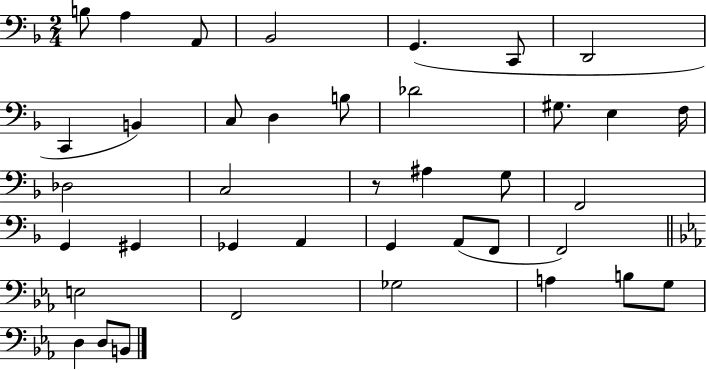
{
  \clef bass
  \numericTimeSignature
  \time 2/4
  \key f \major
  b8 a4 a,8 | bes,2 | g,4.( c,8 | d,2 | \break c,4 b,4) | c8 d4 b8 | des'2 | gis8. e4 f16 | \break des2 | c2 | r8 ais4 g8 | f,2 | \break g,4 gis,4 | ges,4 a,4 | g,4 a,8( f,8 | f,2) | \break \bar "||" \break \key ees \major e2 | f,2 | ges2 | a4 b8 g8 | \break d4 d8 b,8 | \bar "|."
}